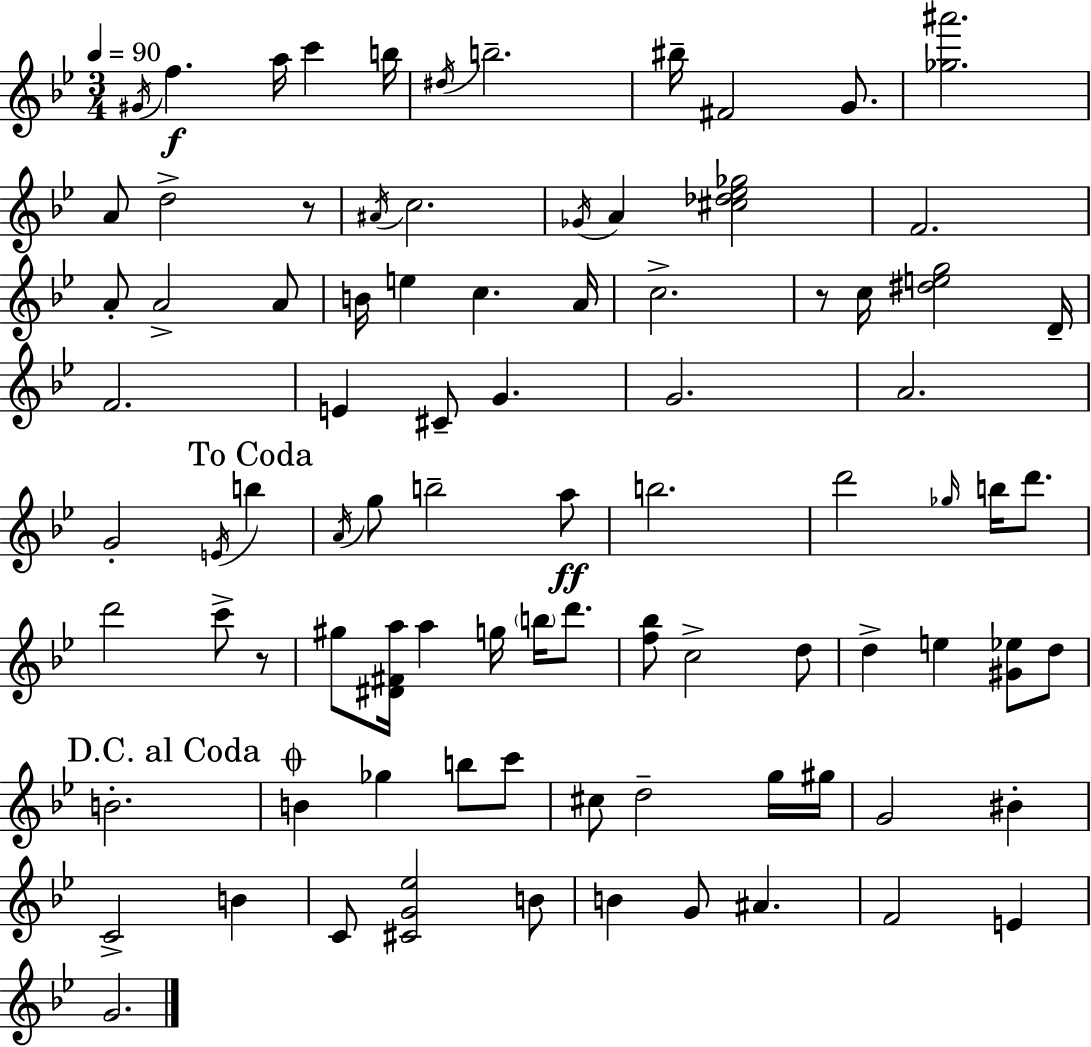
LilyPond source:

{
  \clef treble
  \numericTimeSignature
  \time 3/4
  \key g \minor
  \tempo 4 = 90
  \acciaccatura { gis'16 }\f f''4. a''16 c'''4 b''16 | \acciaccatura { dis''16 } b''2.-- | bis''16-- fis'2 g'8. | <ges'' ais'''>2. | \break a'8 d''2-> r8 | \acciaccatura { ais'16 } c''2. | \acciaccatura { ges'16 } a'4 <cis'' des'' ees'' ges''>2 | f'2. | \break a'8-. a'2-> a'8 | b'16 e''4 c''4. a'16 | c''2.-> | r8 c''16 <dis'' e'' g''>2 d'16-- | \break f'2. | e'4 cis'8-- g'4. | g'2. | a'2. | \break g'2-. \acciaccatura { e'16 } b''4 | \once \override Score.RehearsalMark.break-visibility = #begin-of-line-invisible \once \override Score.RehearsalMark.self-alignment-X = #RIGHT \mark "To Coda" \acciaccatura { a'16 } g''8 b''2-- a''8\ff | b''2. | d'''2 \grace { ges''16 } b''16 d'''8. | \break d'''2 c'''8-> r8 | gis''8 <dis' fis' a''>16 a''4 g''16 \parenthesize b''16 d'''8. | <f'' bes''>8 c''2-> d''8 | d''4-> e''4 <gis' ees''>8 d''8 | \break b'2.-. | \once \override Score.RehearsalMark.break-visibility = #begin-of-line-invisible \once \override Score.RehearsalMark.self-alignment-X = #RIGHT \mark "D.C. al Coda" <>^\markup { \musicglyph "scripts.coda" } b'4 ges''4 b''8 c'''8 | cis''8 d''2-- g''16 gis''16 | g'2 bis'4-. | \break c'2-> b'4 | c'8 <cis' g' ees''>2 b'8 | b'4 g'8 ais'4. | f'2 e'4 | \break g'2. | \bar "|."
}